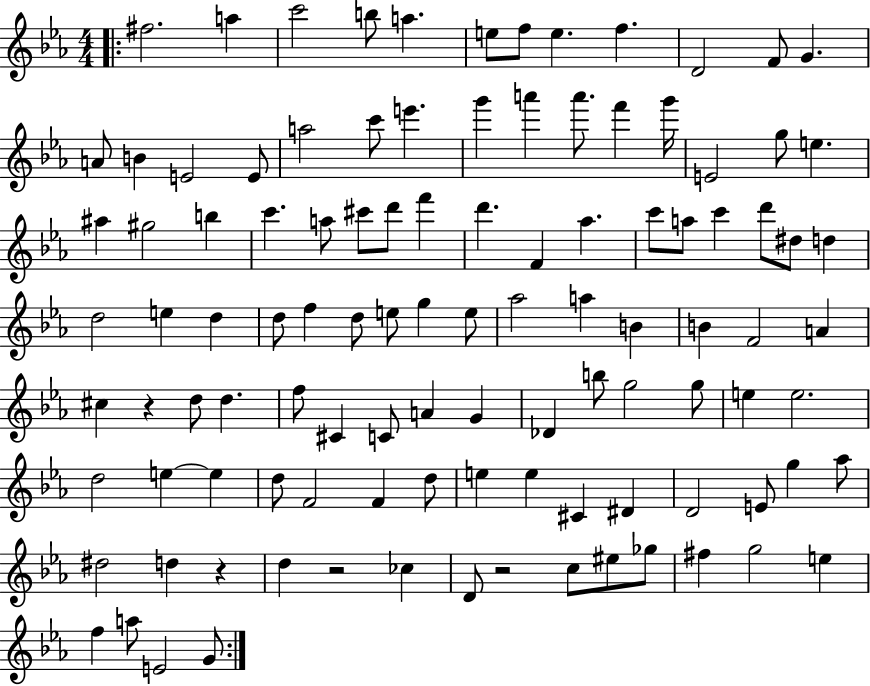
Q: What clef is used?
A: treble